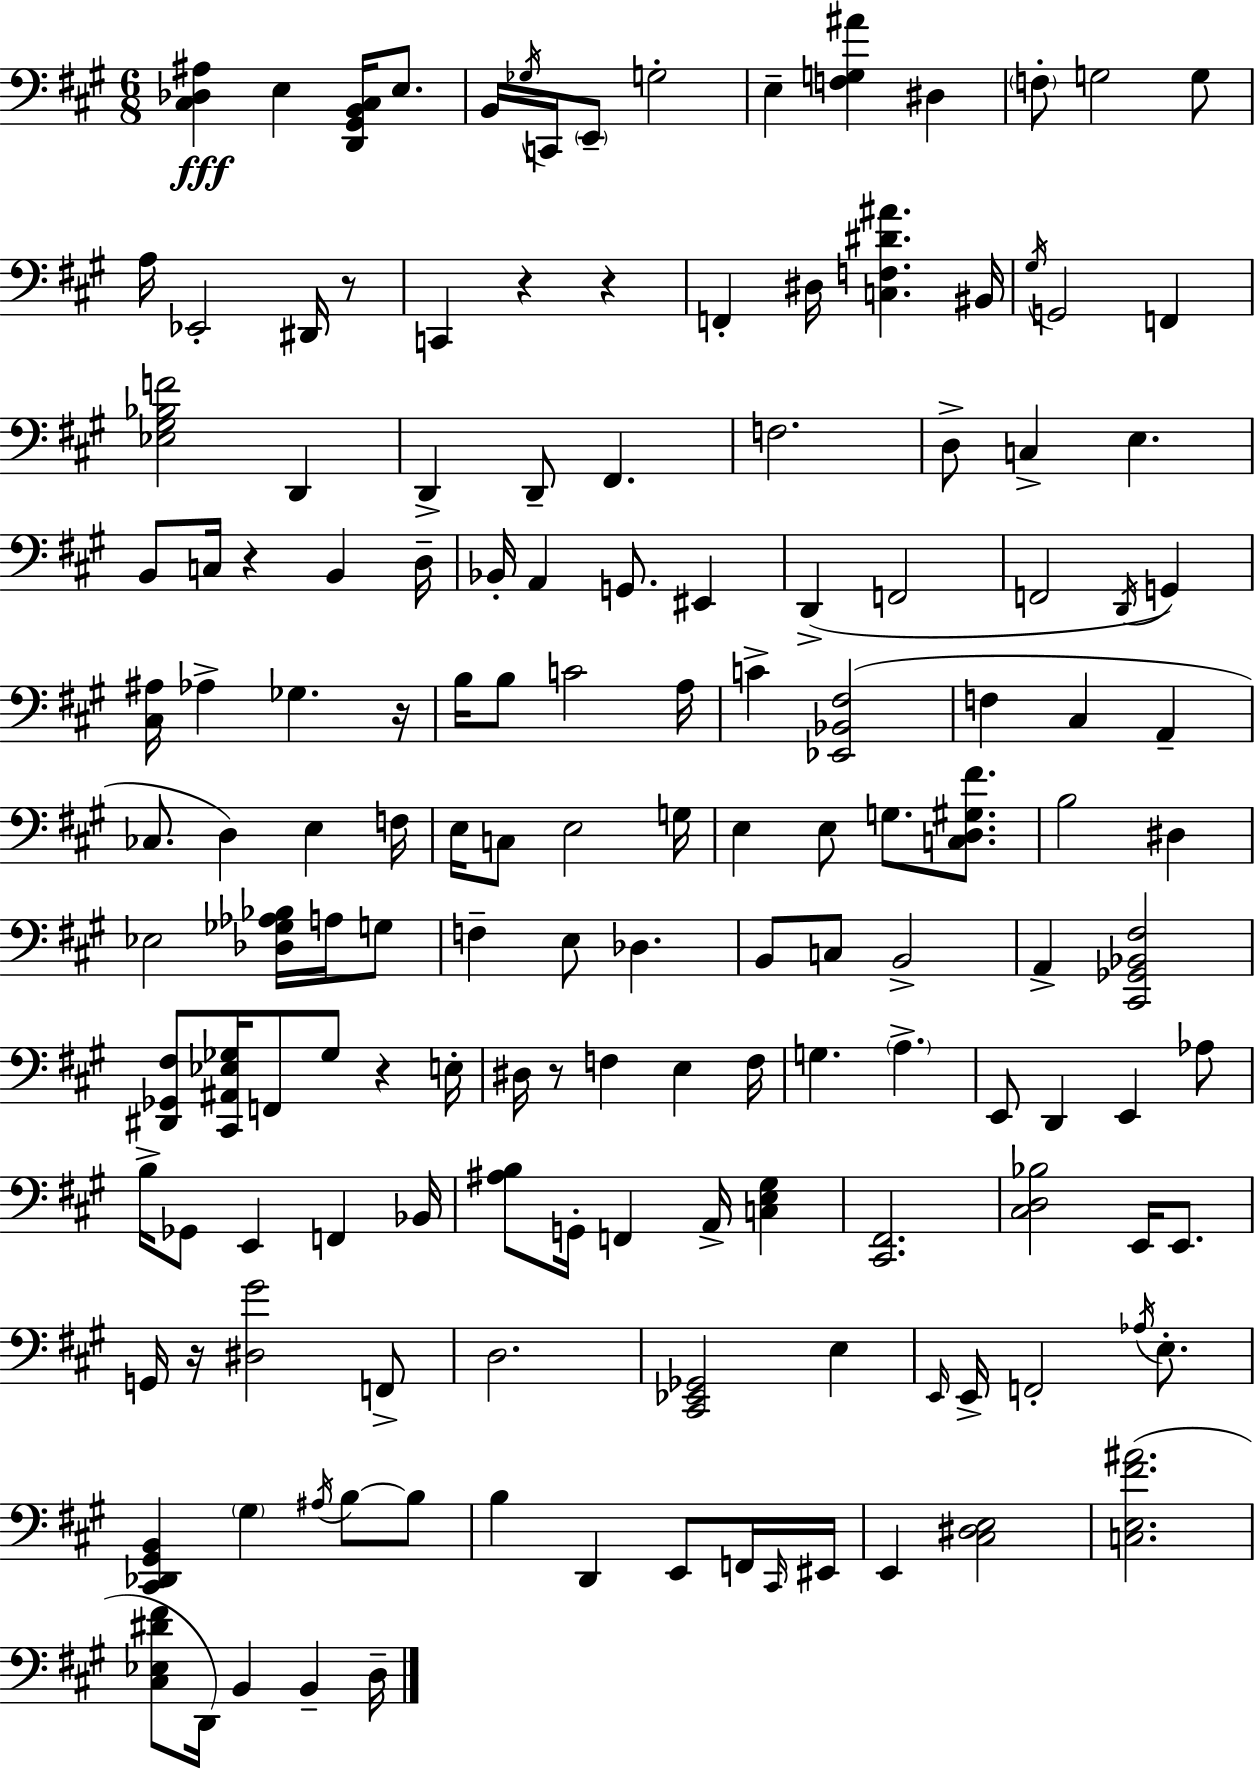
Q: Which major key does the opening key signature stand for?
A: A major